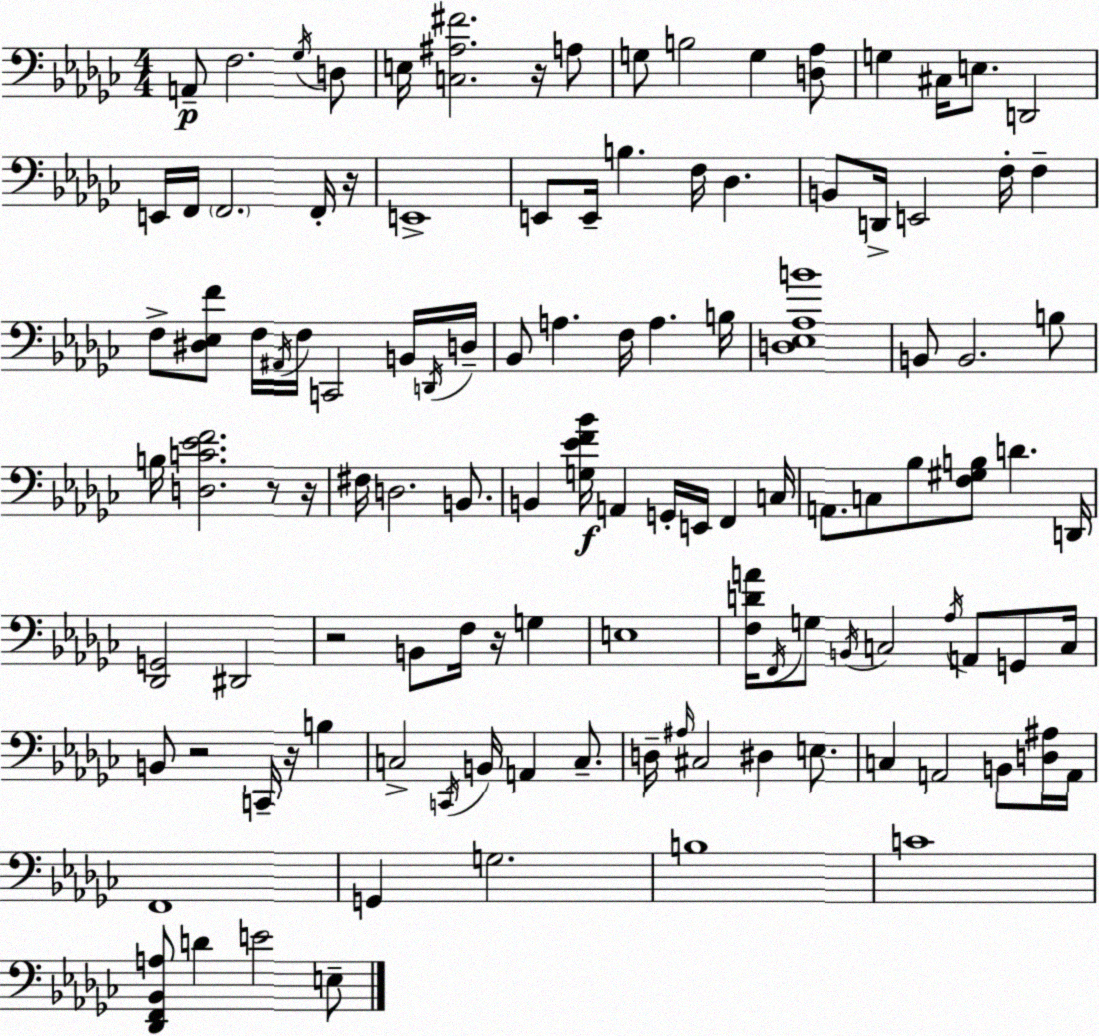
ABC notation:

X:1
T:
M:4/4
L:1/8
K:Ebm clef=bass
!p!!tenuto!=A,, F,6 {/G,/2} =D, | =E,/2 [=C,^A,^F]6 z/2 =A, | =G, =B,4 =G,2 [=D,A,] | =G,2 ^C,/2 =E,3/2 =D,,4 |
=E,,/2 F,,/2 F,,6 .F,,/2 z/2 | !accent!=E,,8 | =E,, !tenuto!=E,,/2 =B,3 F,/2 D,3 | =B,, !accent!=D,,/2 =E,,4 .F,/2 !tenuto!F,2 |
!accent!F, [^D,E,F] F,/2 {/^A,,/2} F,/2 =C,,4 =B,,/2 {/=D,,/2} !tenuto!=D,/2 | B,, =A,3 F,/2 =A,3 =B,/2 | [=D,E,A,=B]8 | =B,, =B,,6 =B, |
=B,/2 [=D,=CEF]6 z z/2 | ^F,/2 =D,6 =B,,3/2 | =B,,2 !f![=G,EF_B]/2 =A,,2 .=G,,/2 =E,,/2 F,,2 =C,/2 | =A,,3/2 =C, B, [F,^G,=B,] =D3 =D,,/2 |
[D,,=G,,]4 ^D,,4 | z4 =B,, F,/2 z/2 =G,2 | =E,8 | [F,=D=A]/2 {/F,,/2} =G, {/=B,,/2} =C,4 {/_A,/2} =A,, =G,, =C,/2 |
=B,, z4 !tenuto!=C,,/2 z/2 =B,2 | !accent!=C,4 {/=C,,/2} =B,,/2 =A,,2 !tenuto!=C,3/2 | !tenuto!=D,/2 {^A,/2} ^C,4 ^D,2 =E,3/2 | =C,2 =A,,4 =B,, [=D,^A,]/2 =A,,/2 |
F,,8 | =G,,2 =G,6 | =B,8 | =C8 |
[D,,F,,B,,=A,] =D2 =E4 !tenuto!=E, |]